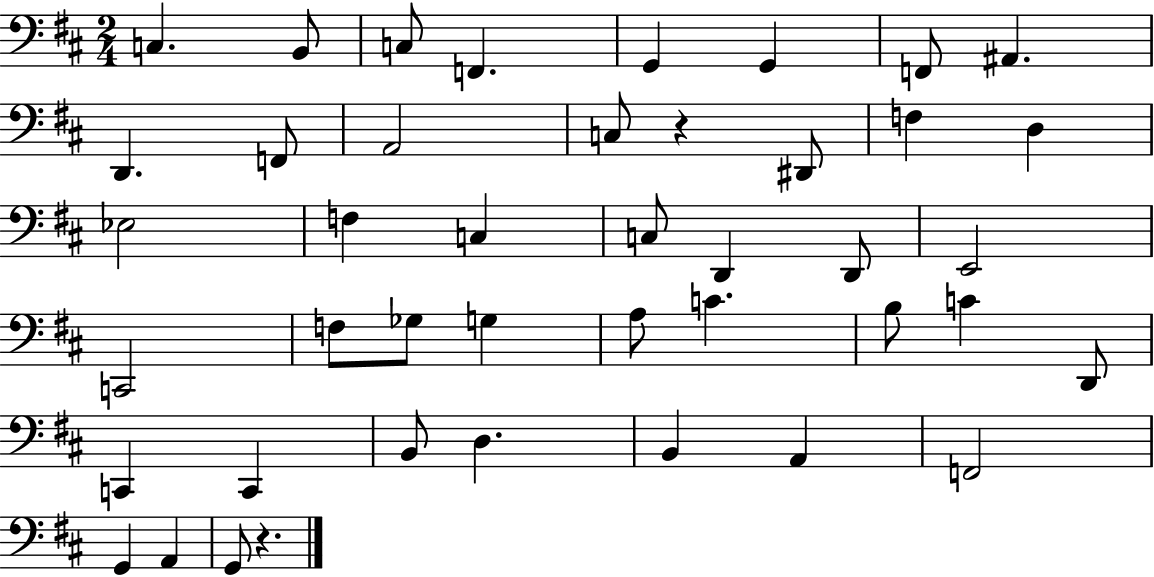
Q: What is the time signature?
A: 2/4